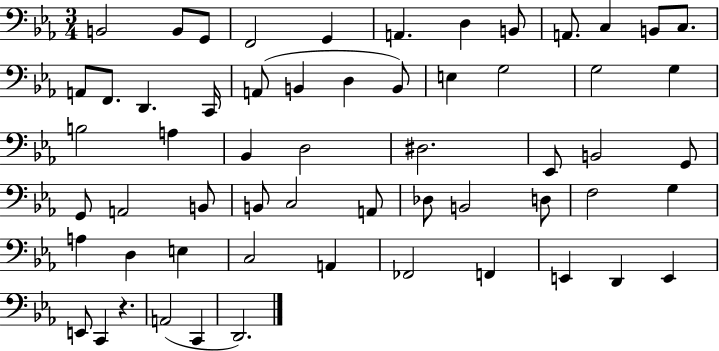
B2/h B2/e G2/e F2/h G2/q A2/q. D3/q B2/e A2/e. C3/q B2/e C3/e. A2/e F2/e. D2/q. C2/s A2/e B2/q D3/q B2/e E3/q G3/h G3/h G3/q B3/h A3/q Bb2/q D3/h D#3/h. Eb2/e B2/h G2/e G2/e A2/h B2/e B2/e C3/h A2/e Db3/e B2/h D3/e F3/h G3/q A3/q D3/q E3/q C3/h A2/q Fb2/h F2/q E2/q D2/q E2/q E2/e C2/q R/q. A2/h C2/q D2/h.